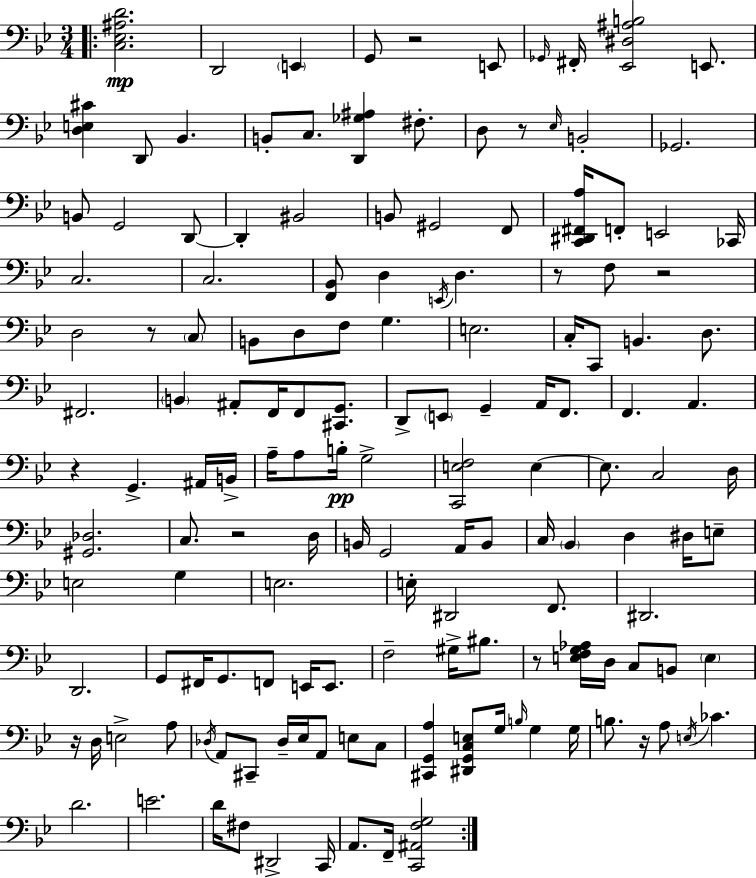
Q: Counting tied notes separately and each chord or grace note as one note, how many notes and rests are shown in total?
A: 149